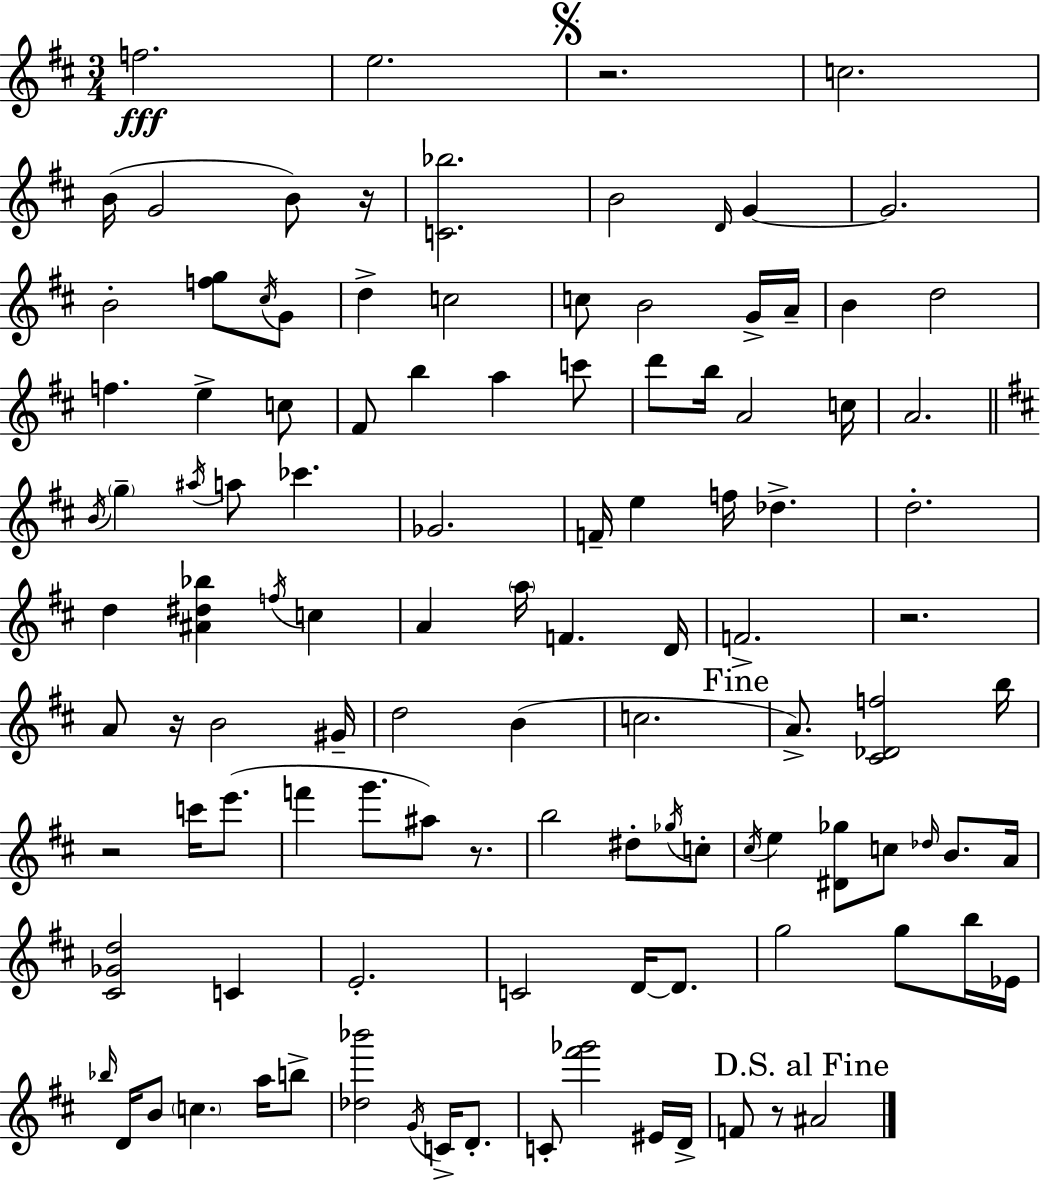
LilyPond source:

{
  \clef treble
  \numericTimeSignature
  \time 3/4
  \key d \major
  f''2.\fff | e''2. | \mark \markup { \musicglyph "scripts.segno" } r2. | c''2. | \break b'16( g'2 b'8) r16 | <c' bes''>2. | b'2 \grace { d'16 } g'4~ | g'2. | \break b'2-. <f'' g''>8 \acciaccatura { cis''16 } g'8 | d''4-> c''2 | c''8 b'2 g'16-> a'16-- | b'4 d''2 | \break f''4. e''4-> c''8 | fis'8 b''4 a''4 c'''8 | d'''8 b''16 a'2 c''16 | a'2. | \break \bar "||" \break \key b \minor \acciaccatura { b'16 } \parenthesize g''4-- \acciaccatura { ais''16 } a''8 ces'''4. | ges'2. | f'16-- e''4 f''16 des''4.-> | d''2.-. | \break d''4 <ais' dis'' bes''>4 \acciaccatura { f''16 } c''4 | a'4 \parenthesize a''16 f'4. d'16 | f'2.-> | r2. | \break a'8 r16 b'2 gis'16-- | d''2 b'4( | c''2. | \once \override Score.RehearsalMark.break-visibility = #begin-of-line-invisible \once \override Score.RehearsalMark.self-alignment-X = #RIGHT \mark "Fine" a'8.->) <cis' des' f''>2 b''16 | \break r2 c'''16 e'''8.( | f'''4 g'''8. ais''8) r8. | b''2 dis''8-. \acciaccatura { ges''16 } c''8-. | \acciaccatura { cis''16 } e''4 <dis' ges''>8 c''8 \grace { des''16 } b'8. a'16 | \break <cis' ges' d''>2 c'4 | e'2.-. | c'2 d'16~ d'8. | g''2 g''8 b''16 ees'16 | \break \grace { bes''16 } d'16 b'8 \parenthesize c''4. a''16 b''8-> | <des'' bes'''>2 \acciaccatura { g'16 } c'16-> d'8.-. | c'8-. <fis''' ges'''>2 eis'16 d'16-> | f'8 r8 ais'2 | \break \once \override Score.RehearsalMark.break-visibility = #begin-of-line-invisible \once \override Score.RehearsalMark.self-alignment-X = #RIGHT \mark "D.S. al Fine" \bar "|."
}